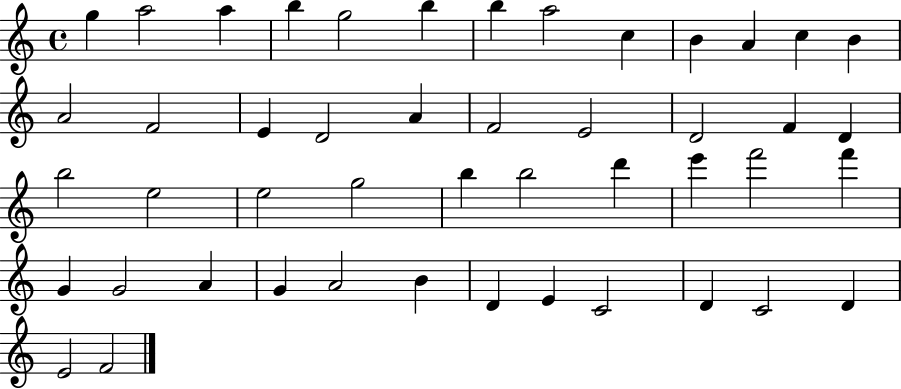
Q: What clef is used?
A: treble